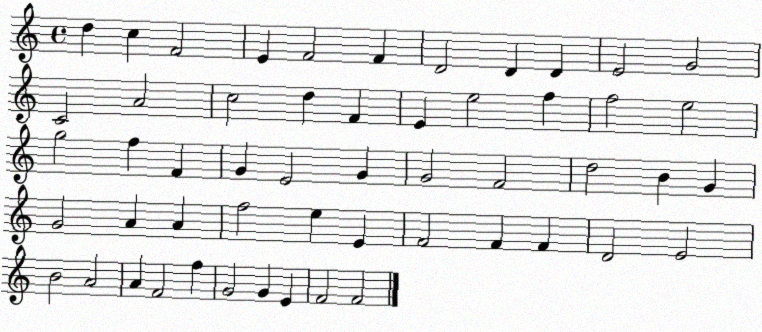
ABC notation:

X:1
T:
M:C
L:1/8
K:C
d2 c2 F4 | E2 F4 F2 | D4 D2 D2 | E4 G4 |
C4 A4 | c4 d2 F2 | E2 e4 f2 | f4 e4 |
g4 f2 F2 | G2 E4 G2 | G4 F4 | d4 B2 G2 |
G4 A2 A2 | f4 e2 E2 | F4 F2 F2 | D4 E4 |
B4 A4 | A2 F4 f2 | G4 G2 E2 | F4 F4 |]